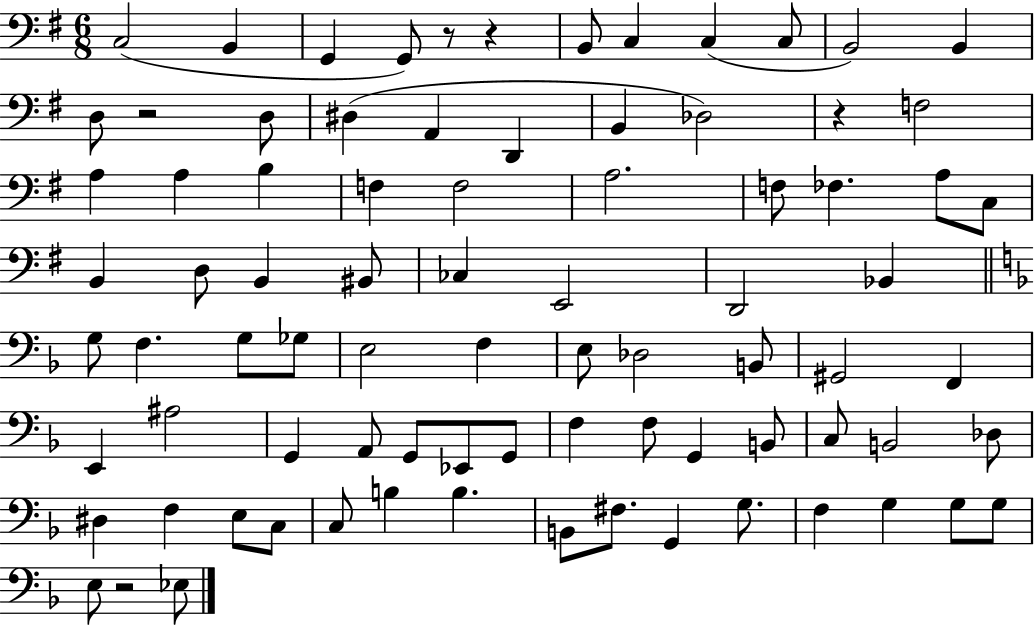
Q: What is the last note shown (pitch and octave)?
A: Eb3